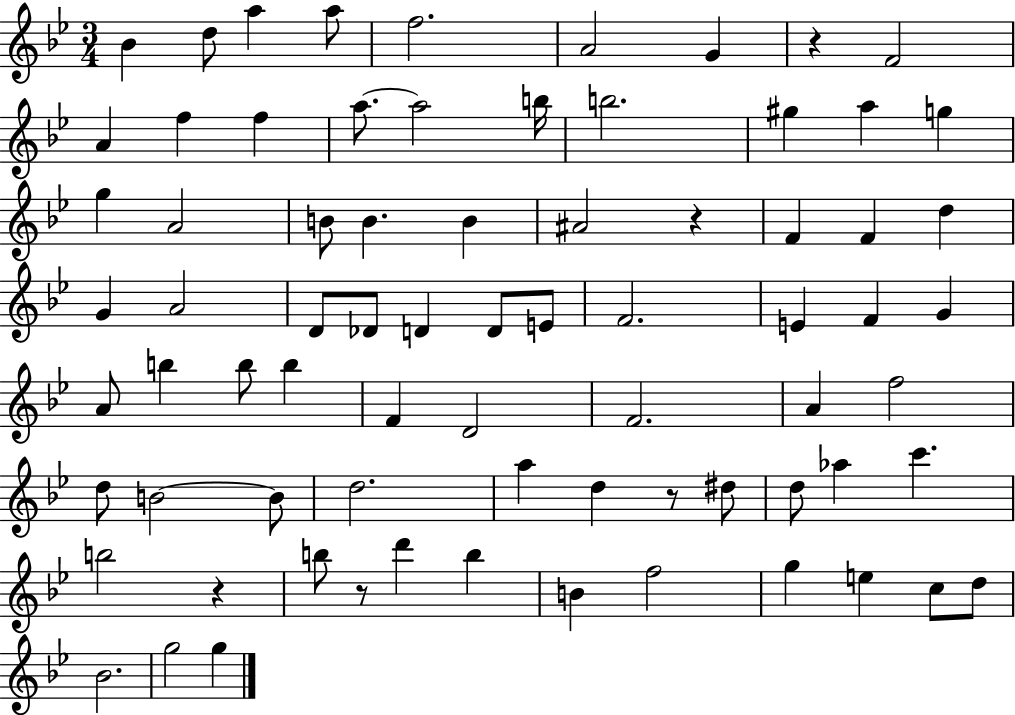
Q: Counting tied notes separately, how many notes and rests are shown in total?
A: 75